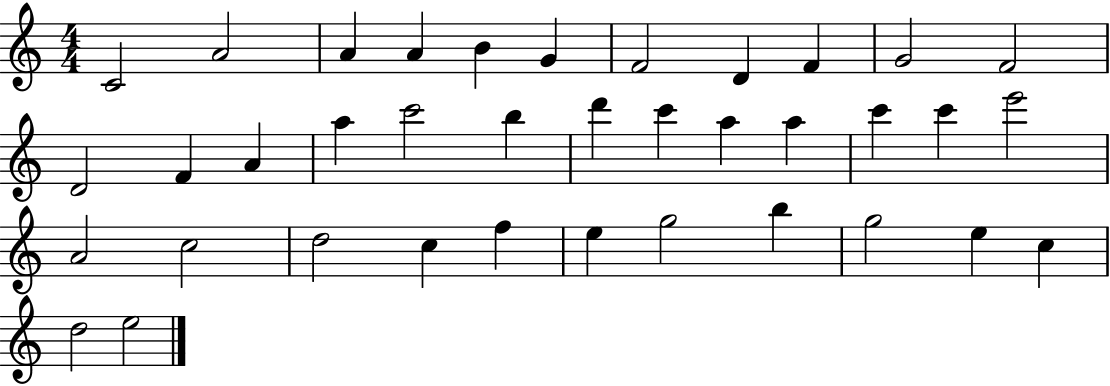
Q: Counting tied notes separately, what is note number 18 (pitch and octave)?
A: D6